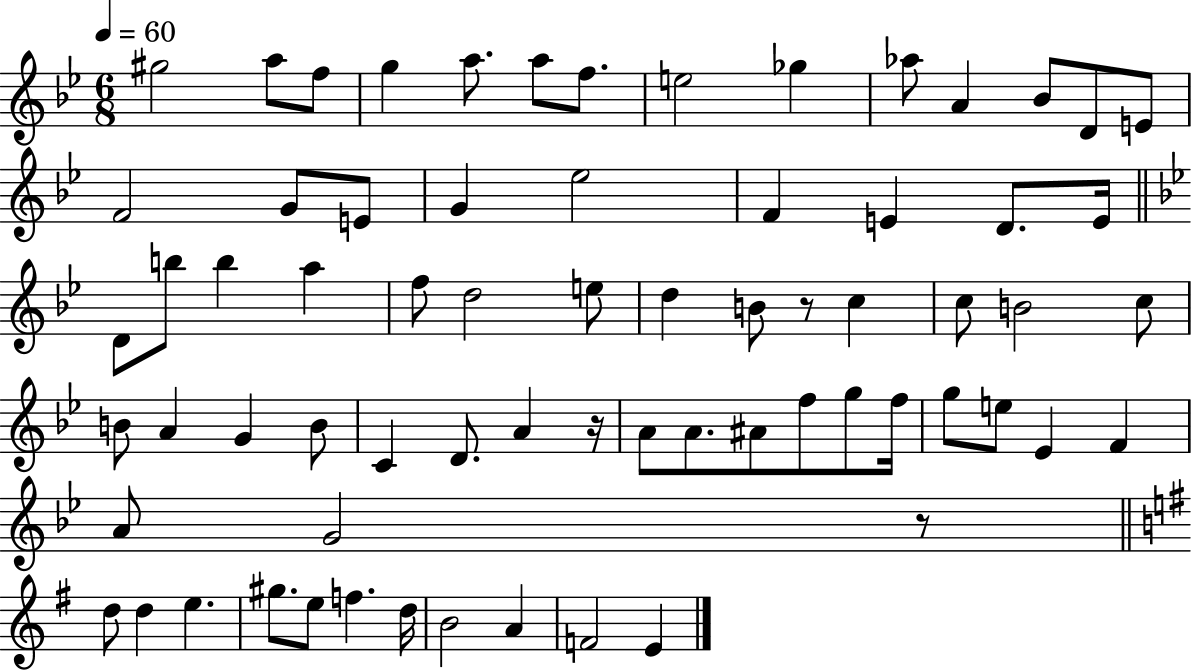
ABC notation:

X:1
T:
M:6/8
L:1/8
Q:1/4=60
K:Bb
^g4 a f | g2 a3/2 a f3/2 | =e4 _g2 | _a =A2 B D =E |
F4 G =E | G2 e4 | F2 =E2 D3/2 =E/2 ||
K:Gm
D =b =b2 a2 | f d4 =e | d2 =B z c2 | c =B4 c |
=B A2 G2 =B | C2 D3/2 A2 z/2 | A A3/2 ^A f g f/2 | g =e _E2 F2 |
A G4 z ||
K:G
d d2 e3 | ^g3/2 e =f3 d/2 | B4 A2 | =F4 E2 |]